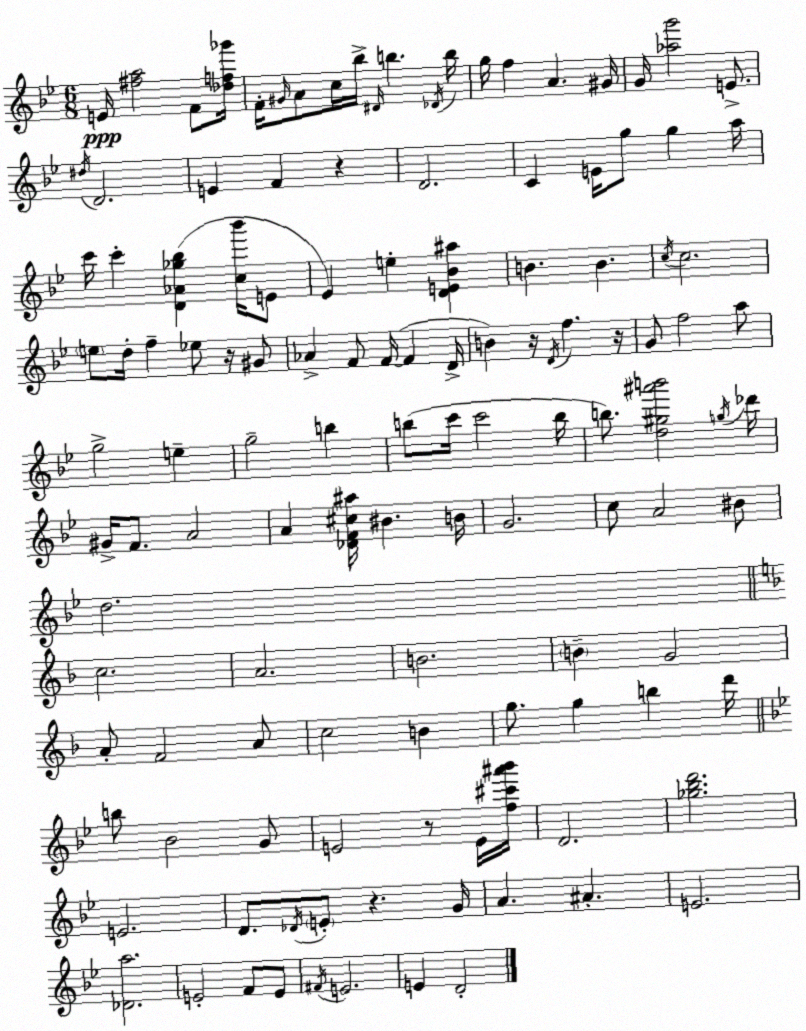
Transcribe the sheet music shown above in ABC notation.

X:1
T:
M:6/8
L:1/8
K:Gm
!ppp!=E/2 [^fa]4 =F [_d=f_g']/2 | .F/2 {^G/2} A c/2 !accent!b/2 {^D/2} =b3 {/_D/2} =b/2 | g/2 f2 A3 ^G/2 | G/2 [_ag']4 !accent!=E3/2 |
{/^d/2} =D6 | =E2 F2 z2 | D6 | C2 =E/2 g g2 a/2 |
c'/2 .c'2 ([D_A_gb]2 [cb']/2 =E | E2) .=e2 [D=EB^a]2 | =B3 =B3 | {/c/2} c6 |
=e .d/2 !tenuto!f2 _e z/2 ^G | !accent!_A2 F (F/2- F2 !accent!D/2 | =B2) z/2 {/D/2} f3 z/2 | G f4 a |
!accent!g4 !tenuto!=e2 | !tenuto!g4 =b2 | (=b c'/2 c'4 =b/2 | =b3/2) [d^g^a'=b']4 {/=g/2} _d'/2 |
!accent!^G/2 F3/2 A4 | A2 [_DF^c^a]/2 ^B3 =B/2 | G6 | c A4 ^B |
d6 ||
K:Dm
c6 | A6 | =B6 | !tenuto!=B2 G4 |
.A F4 A | c4 =B2 | g3/2 g2 =b2 d'/2 ||
K:Bb
=b _B4 G | =E4 z =E/2 [f^c'^a'b']/2 | D6 | [_gbd']6 |
=E6 | D3/2 {/_D/2} .=E z3 G/2 | A3 .^A3 | =E6 |
[_Da]6 | .=E4 F =E | {/^F/2} =E6 | =E2 .D4 |]